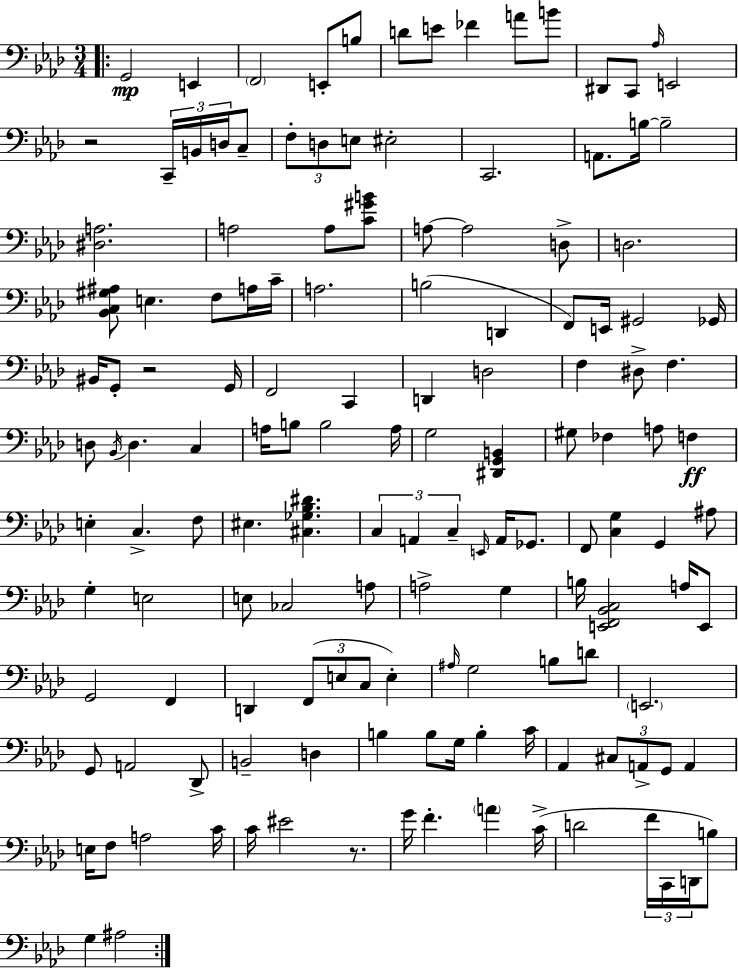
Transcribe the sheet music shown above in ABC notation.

X:1
T:
M:3/4
L:1/8
K:Fm clef=bass
|: !mp!G,,4 =E,,2 | F,,4 .=E,, =B, | =D =E _F2 =A =B | ^D,, C,, {A,/2} =E,,4 |
z4 (3!tenuto!C,,/2 =B,,/2 =D,/2 !tenuto!C, | (3.F, =D, =E, .^E,4 | C,,6 | =A,,3/2 =B,/2- !tenuto!=B,4 |
[^D,=A,]6 | =A,4 =A, [C^G=B] | =A,- =A,4 !accent!=D, | =D,6 |
[B,,C,^G,^A,] =E,3 F, =A,/2 !tenuto!C/2 | =A,6 | (=B,4 =D,,2 | F,,) =E,,/2 ^G,,4 _G,,/2 |
^B,,/2 .G,, z4 G,,/2 | F,,4 C,,2 | =D,,2 =D,4 | F,2 !accent!^D, F,3 |
=D, {/B,,/2} =D,3 C,2 | =A,/2 =B, =B,4 =A,/2 | G,4 [^D,,G,,=B,,]2 | ^G, _F,2 =A, !ff!=F,2 |
.=E,2 !accent!C,3 F, | ^E,3 [^C,_G,B,^D]3 | (3C,2 =A,,2 !tenuto!C,2 {=E,,/2} =A,,/2 _G,,3/2 | F,, [C,G,]2 G,,2 ^A, |
.G,2 =E,4 | =E, _C,4 =A, | !accent!=A,4 G,2 | =B,/2 [=E,,F,,_B,,C,]4 =A,/2 =E,, |
G,,4 F,,2 | =D,,2 (3(F,, =E, C, .=E,2) | {^A,/2} G,4 =B, =D | =E,,6 |
G,, =A,,4 !accent!D,, | !tenuto!=B,,4 =D,2 | =B,2 =B, G,/2 .=B,2 C/2 | A,,2 (3^C, !accent!=A,, G,, =A,,2 |
=E,/2 F, =A,4 C/2 | C/2 ^E4 z3/2 | G/2 .F3 =A2 (!accent!C/2 | =D4 (3F/2 C,,/2 =D,,/2 =B,) |
G,2 ^A,4 :|